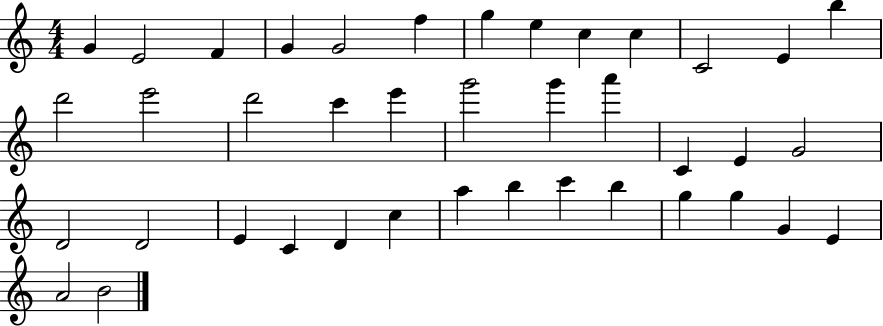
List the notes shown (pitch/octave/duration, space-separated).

G4/q E4/h F4/q G4/q G4/h F5/q G5/q E5/q C5/q C5/q C4/h E4/q B5/q D6/h E6/h D6/h C6/q E6/q G6/h G6/q A6/q C4/q E4/q G4/h D4/h D4/h E4/q C4/q D4/q C5/q A5/q B5/q C6/q B5/q G5/q G5/q G4/q E4/q A4/h B4/h